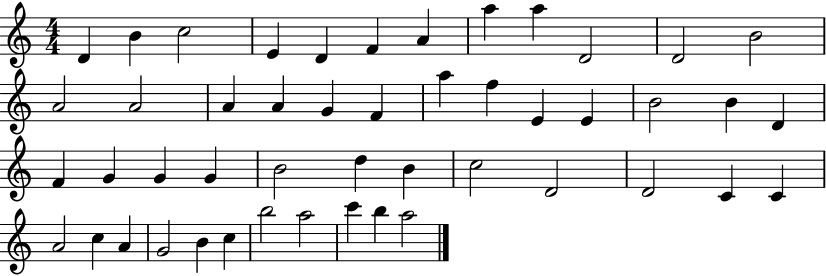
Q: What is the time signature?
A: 4/4